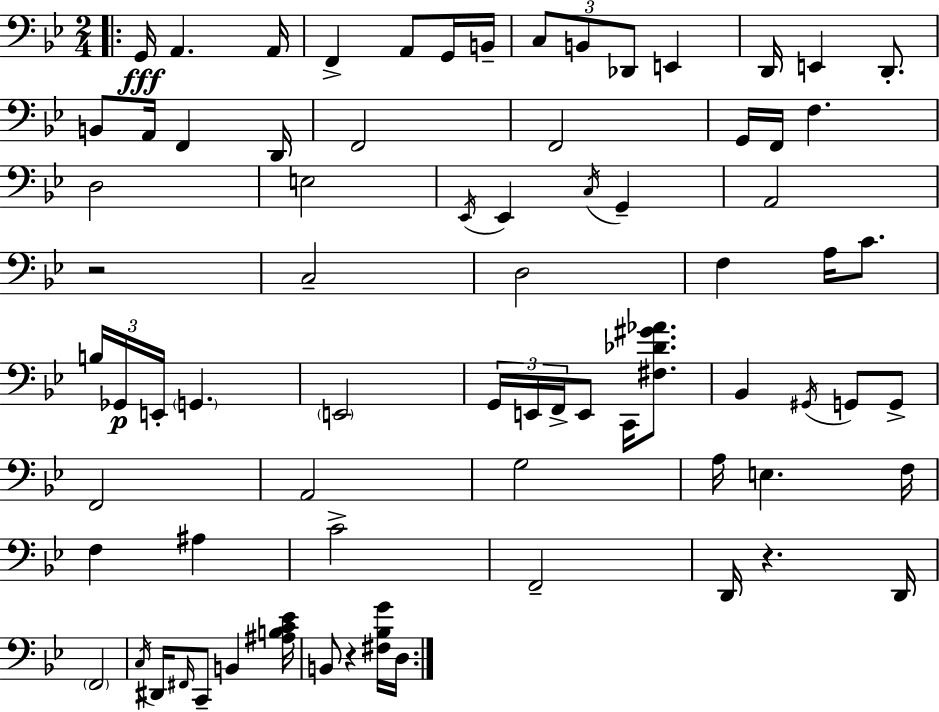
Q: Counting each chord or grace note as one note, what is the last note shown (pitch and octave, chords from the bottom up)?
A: D3